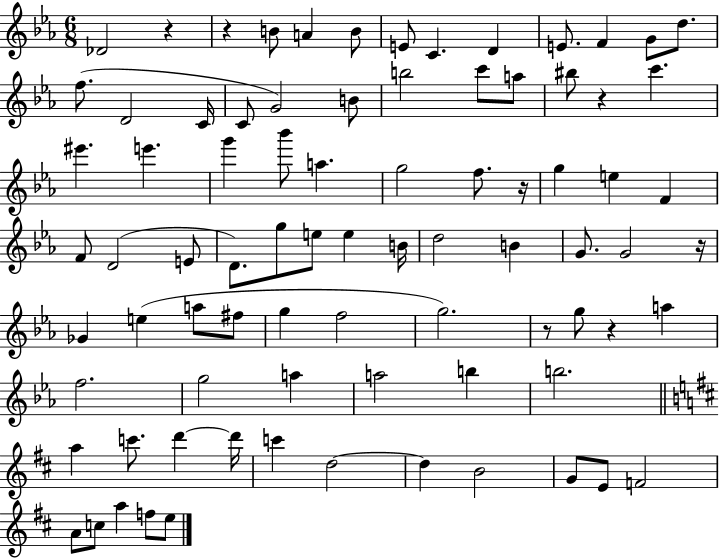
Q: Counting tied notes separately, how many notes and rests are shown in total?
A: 82